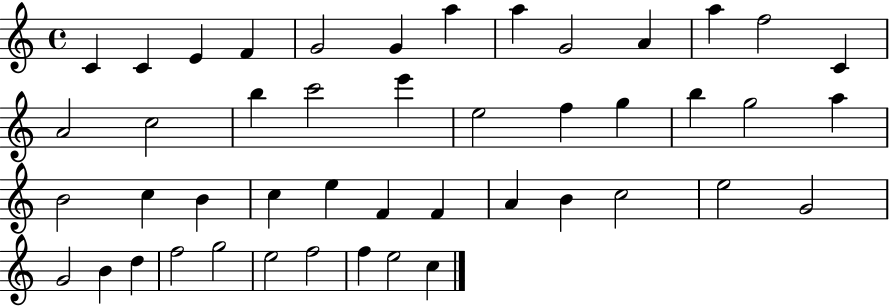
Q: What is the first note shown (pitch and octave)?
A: C4